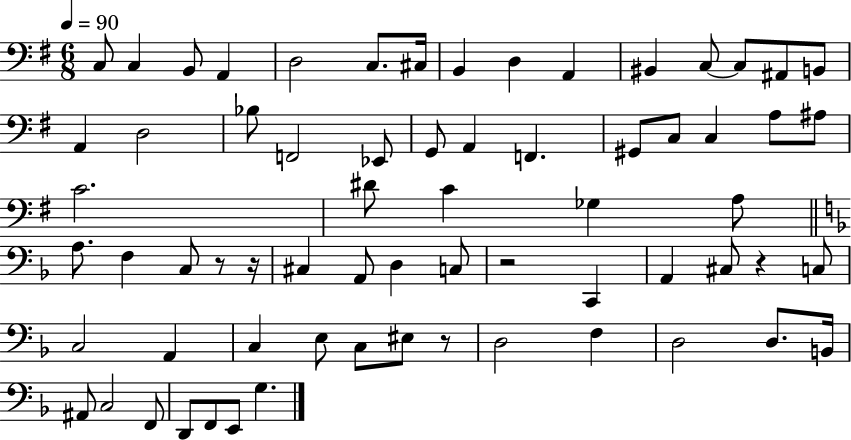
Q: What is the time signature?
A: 6/8